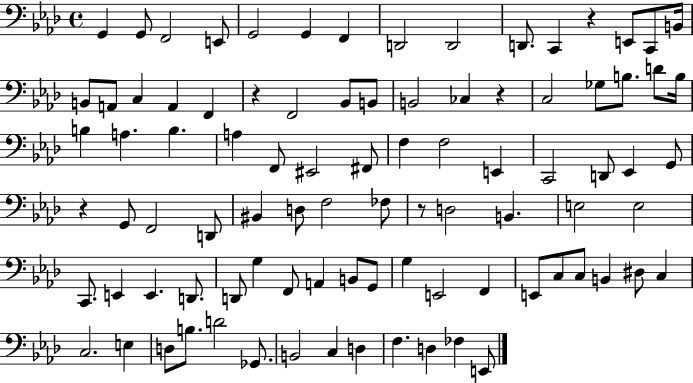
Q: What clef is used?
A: bass